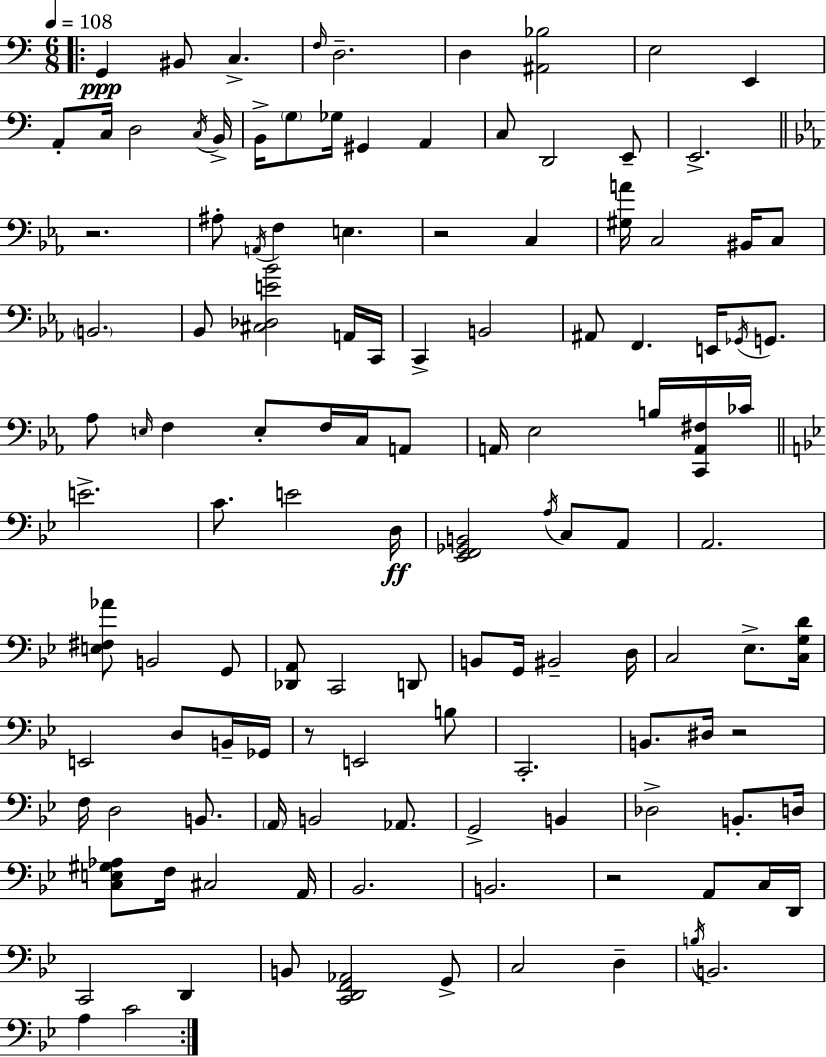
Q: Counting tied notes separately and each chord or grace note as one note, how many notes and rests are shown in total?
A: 123